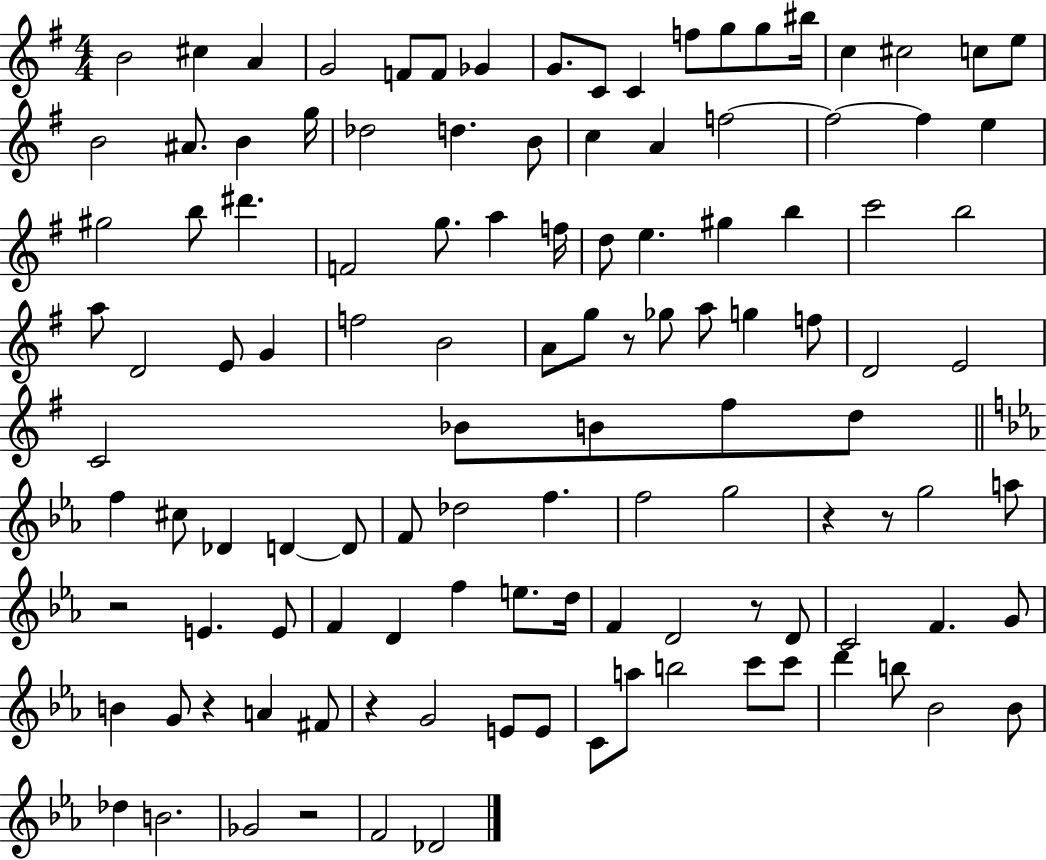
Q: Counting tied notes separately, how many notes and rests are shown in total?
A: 117